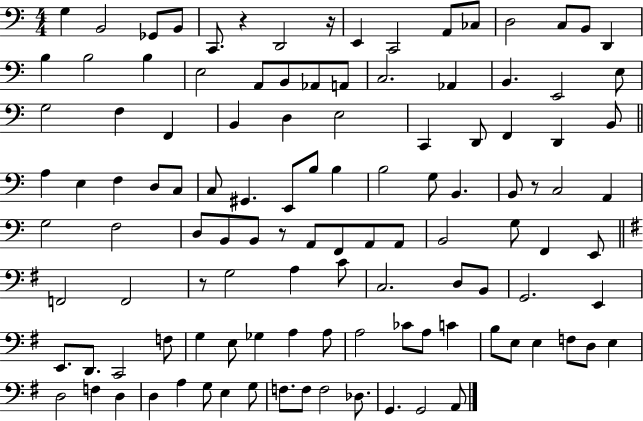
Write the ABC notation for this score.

X:1
T:
M:4/4
L:1/8
K:C clef=bass
G,2 B,,4 _G,, B,, | C,,3/2 z2 D,,4 z/2 | E,,2 C,,4 A,, _C, | D,4 C, B,, D,,2 |
B,2 B,4 B,2 | E,4 A,, B,, _A,, =A,, | C,6 _A,,2 | B,,3 E,,4 E, |
G,4 F,2 F,,2 | B,,2 D,2 E,4 | C,,2 D,, F,,2 D,,2 B,, ||
K:C clef=bass
A,2 E,2 F,2 D, C, | C, ^G,,3 E,, B, B,2 | B,4 G, B,,3 | B,, z C,4 A,,2 |
G,4 F,4 | D, B,, B,, z A,, F,, A,, A,, | B,,4 G, F,,2 E,, ||
K:G clef=bass
=F,,4 =F,,4 | z G,4 A,2 C | C,6 D, B,, | G,,6 E,,2 |
E,,3/2 D,,3/2 C,,4 =F, | G,2 E, _G,2 A,2 A, | A,4 _C A, =C2 | B, E, E,2 =F, D, E,2 |
D,4 =F,2 D,2 | D,2 A,2 G, E,2 G, | =F,3/2 =F, =F,4 _D,3/2 | G,,3 G,,4 A,, |]